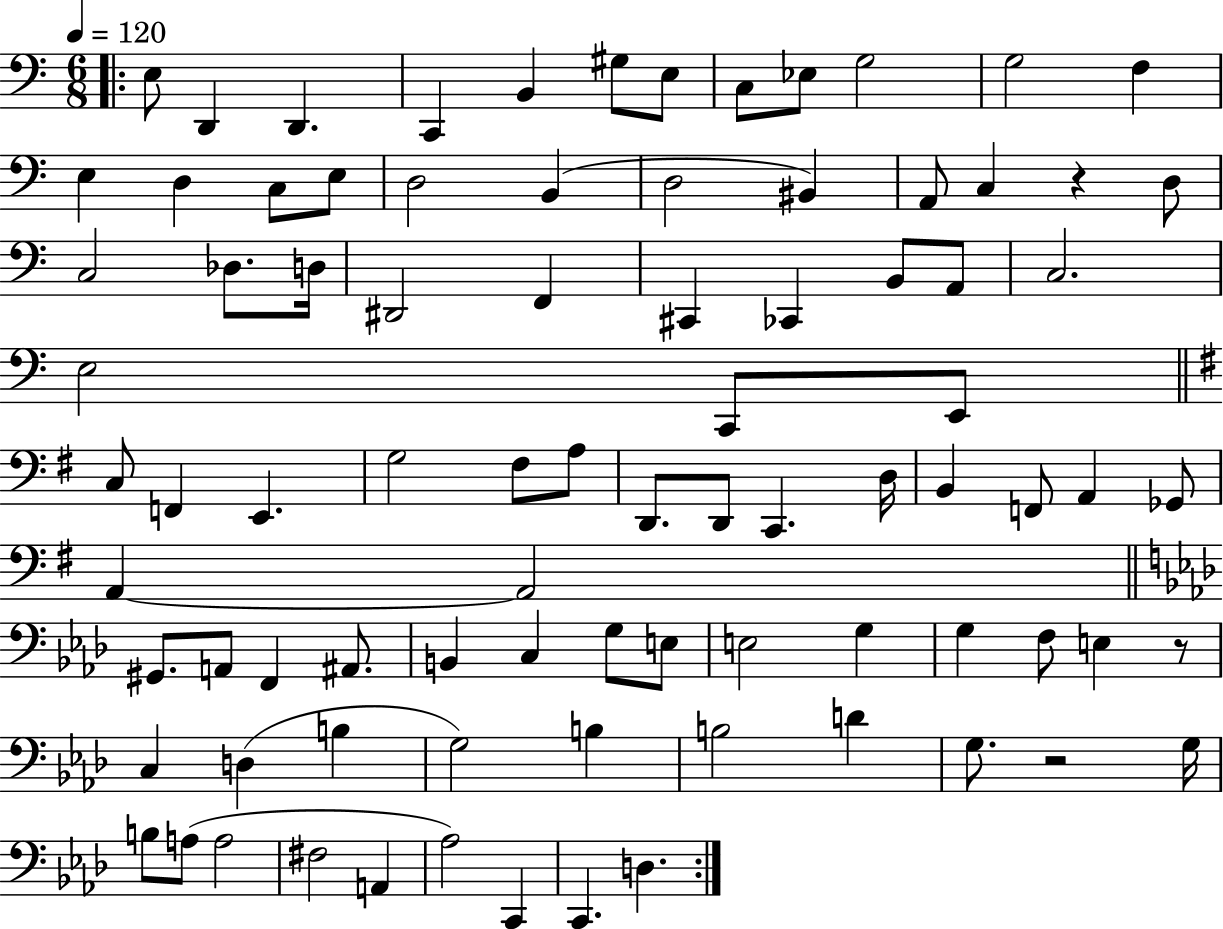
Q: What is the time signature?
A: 6/8